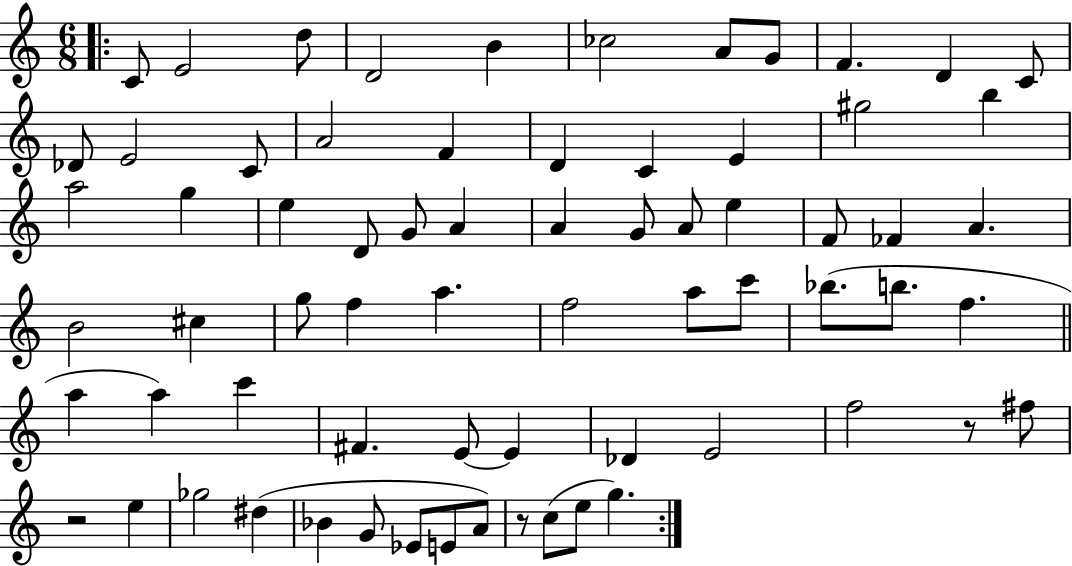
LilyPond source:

{
  \clef treble
  \numericTimeSignature
  \time 6/8
  \key c \major
  \repeat volta 2 { \bar ".|:" c'8 e'2 d''8 | d'2 b'4 | ces''2 a'8 g'8 | f'4. d'4 c'8 | \break des'8 e'2 c'8 | a'2 f'4 | d'4 c'4 e'4 | gis''2 b''4 | \break a''2 g''4 | e''4 d'8 g'8 a'4 | a'4 g'8 a'8 e''4 | f'8 fes'4 a'4. | \break b'2 cis''4 | g''8 f''4 a''4. | f''2 a''8 c'''8 | bes''8.( b''8. f''4. | \break \bar "||" \break \key c \major a''4 a''4) c'''4 | fis'4. e'8~ e'4 | des'4 e'2 | f''2 r8 fis''8 | \break r2 e''4 | ges''2 dis''4( | bes'4 g'8 ees'8 e'8 a'8) | r8 c''8( e''8 g''4.) | \break }
}